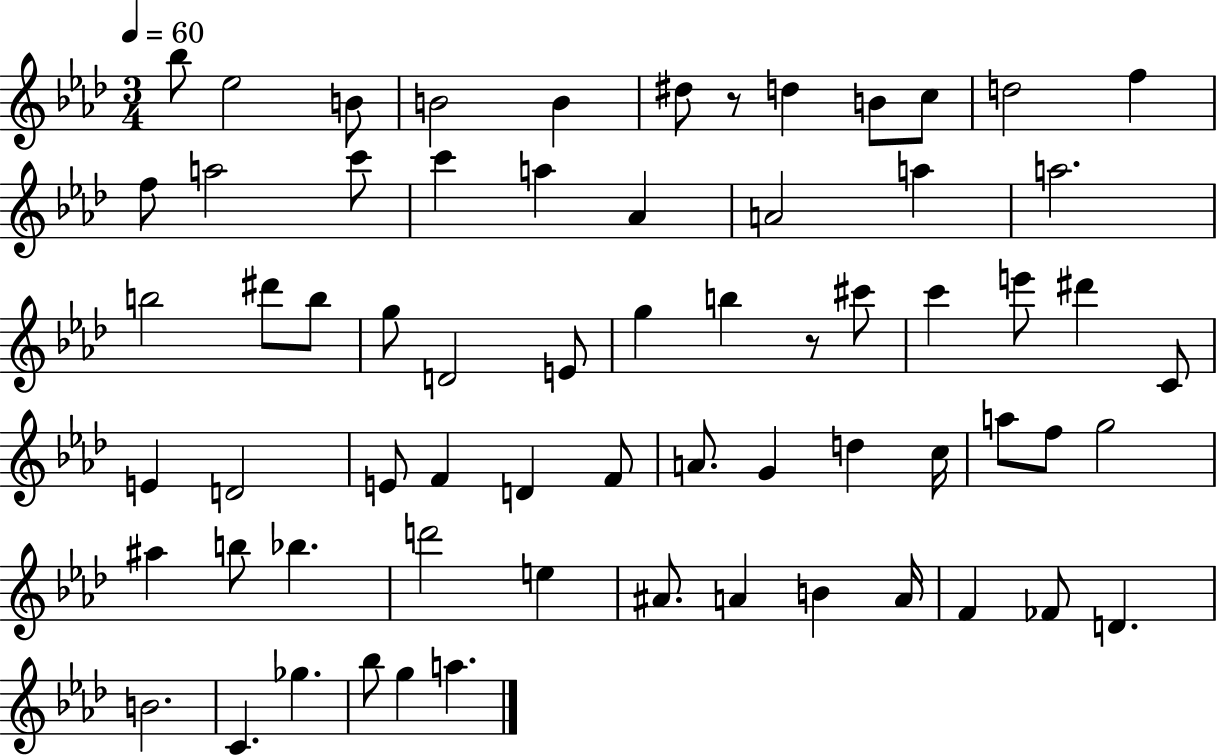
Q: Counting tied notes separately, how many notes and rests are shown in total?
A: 66